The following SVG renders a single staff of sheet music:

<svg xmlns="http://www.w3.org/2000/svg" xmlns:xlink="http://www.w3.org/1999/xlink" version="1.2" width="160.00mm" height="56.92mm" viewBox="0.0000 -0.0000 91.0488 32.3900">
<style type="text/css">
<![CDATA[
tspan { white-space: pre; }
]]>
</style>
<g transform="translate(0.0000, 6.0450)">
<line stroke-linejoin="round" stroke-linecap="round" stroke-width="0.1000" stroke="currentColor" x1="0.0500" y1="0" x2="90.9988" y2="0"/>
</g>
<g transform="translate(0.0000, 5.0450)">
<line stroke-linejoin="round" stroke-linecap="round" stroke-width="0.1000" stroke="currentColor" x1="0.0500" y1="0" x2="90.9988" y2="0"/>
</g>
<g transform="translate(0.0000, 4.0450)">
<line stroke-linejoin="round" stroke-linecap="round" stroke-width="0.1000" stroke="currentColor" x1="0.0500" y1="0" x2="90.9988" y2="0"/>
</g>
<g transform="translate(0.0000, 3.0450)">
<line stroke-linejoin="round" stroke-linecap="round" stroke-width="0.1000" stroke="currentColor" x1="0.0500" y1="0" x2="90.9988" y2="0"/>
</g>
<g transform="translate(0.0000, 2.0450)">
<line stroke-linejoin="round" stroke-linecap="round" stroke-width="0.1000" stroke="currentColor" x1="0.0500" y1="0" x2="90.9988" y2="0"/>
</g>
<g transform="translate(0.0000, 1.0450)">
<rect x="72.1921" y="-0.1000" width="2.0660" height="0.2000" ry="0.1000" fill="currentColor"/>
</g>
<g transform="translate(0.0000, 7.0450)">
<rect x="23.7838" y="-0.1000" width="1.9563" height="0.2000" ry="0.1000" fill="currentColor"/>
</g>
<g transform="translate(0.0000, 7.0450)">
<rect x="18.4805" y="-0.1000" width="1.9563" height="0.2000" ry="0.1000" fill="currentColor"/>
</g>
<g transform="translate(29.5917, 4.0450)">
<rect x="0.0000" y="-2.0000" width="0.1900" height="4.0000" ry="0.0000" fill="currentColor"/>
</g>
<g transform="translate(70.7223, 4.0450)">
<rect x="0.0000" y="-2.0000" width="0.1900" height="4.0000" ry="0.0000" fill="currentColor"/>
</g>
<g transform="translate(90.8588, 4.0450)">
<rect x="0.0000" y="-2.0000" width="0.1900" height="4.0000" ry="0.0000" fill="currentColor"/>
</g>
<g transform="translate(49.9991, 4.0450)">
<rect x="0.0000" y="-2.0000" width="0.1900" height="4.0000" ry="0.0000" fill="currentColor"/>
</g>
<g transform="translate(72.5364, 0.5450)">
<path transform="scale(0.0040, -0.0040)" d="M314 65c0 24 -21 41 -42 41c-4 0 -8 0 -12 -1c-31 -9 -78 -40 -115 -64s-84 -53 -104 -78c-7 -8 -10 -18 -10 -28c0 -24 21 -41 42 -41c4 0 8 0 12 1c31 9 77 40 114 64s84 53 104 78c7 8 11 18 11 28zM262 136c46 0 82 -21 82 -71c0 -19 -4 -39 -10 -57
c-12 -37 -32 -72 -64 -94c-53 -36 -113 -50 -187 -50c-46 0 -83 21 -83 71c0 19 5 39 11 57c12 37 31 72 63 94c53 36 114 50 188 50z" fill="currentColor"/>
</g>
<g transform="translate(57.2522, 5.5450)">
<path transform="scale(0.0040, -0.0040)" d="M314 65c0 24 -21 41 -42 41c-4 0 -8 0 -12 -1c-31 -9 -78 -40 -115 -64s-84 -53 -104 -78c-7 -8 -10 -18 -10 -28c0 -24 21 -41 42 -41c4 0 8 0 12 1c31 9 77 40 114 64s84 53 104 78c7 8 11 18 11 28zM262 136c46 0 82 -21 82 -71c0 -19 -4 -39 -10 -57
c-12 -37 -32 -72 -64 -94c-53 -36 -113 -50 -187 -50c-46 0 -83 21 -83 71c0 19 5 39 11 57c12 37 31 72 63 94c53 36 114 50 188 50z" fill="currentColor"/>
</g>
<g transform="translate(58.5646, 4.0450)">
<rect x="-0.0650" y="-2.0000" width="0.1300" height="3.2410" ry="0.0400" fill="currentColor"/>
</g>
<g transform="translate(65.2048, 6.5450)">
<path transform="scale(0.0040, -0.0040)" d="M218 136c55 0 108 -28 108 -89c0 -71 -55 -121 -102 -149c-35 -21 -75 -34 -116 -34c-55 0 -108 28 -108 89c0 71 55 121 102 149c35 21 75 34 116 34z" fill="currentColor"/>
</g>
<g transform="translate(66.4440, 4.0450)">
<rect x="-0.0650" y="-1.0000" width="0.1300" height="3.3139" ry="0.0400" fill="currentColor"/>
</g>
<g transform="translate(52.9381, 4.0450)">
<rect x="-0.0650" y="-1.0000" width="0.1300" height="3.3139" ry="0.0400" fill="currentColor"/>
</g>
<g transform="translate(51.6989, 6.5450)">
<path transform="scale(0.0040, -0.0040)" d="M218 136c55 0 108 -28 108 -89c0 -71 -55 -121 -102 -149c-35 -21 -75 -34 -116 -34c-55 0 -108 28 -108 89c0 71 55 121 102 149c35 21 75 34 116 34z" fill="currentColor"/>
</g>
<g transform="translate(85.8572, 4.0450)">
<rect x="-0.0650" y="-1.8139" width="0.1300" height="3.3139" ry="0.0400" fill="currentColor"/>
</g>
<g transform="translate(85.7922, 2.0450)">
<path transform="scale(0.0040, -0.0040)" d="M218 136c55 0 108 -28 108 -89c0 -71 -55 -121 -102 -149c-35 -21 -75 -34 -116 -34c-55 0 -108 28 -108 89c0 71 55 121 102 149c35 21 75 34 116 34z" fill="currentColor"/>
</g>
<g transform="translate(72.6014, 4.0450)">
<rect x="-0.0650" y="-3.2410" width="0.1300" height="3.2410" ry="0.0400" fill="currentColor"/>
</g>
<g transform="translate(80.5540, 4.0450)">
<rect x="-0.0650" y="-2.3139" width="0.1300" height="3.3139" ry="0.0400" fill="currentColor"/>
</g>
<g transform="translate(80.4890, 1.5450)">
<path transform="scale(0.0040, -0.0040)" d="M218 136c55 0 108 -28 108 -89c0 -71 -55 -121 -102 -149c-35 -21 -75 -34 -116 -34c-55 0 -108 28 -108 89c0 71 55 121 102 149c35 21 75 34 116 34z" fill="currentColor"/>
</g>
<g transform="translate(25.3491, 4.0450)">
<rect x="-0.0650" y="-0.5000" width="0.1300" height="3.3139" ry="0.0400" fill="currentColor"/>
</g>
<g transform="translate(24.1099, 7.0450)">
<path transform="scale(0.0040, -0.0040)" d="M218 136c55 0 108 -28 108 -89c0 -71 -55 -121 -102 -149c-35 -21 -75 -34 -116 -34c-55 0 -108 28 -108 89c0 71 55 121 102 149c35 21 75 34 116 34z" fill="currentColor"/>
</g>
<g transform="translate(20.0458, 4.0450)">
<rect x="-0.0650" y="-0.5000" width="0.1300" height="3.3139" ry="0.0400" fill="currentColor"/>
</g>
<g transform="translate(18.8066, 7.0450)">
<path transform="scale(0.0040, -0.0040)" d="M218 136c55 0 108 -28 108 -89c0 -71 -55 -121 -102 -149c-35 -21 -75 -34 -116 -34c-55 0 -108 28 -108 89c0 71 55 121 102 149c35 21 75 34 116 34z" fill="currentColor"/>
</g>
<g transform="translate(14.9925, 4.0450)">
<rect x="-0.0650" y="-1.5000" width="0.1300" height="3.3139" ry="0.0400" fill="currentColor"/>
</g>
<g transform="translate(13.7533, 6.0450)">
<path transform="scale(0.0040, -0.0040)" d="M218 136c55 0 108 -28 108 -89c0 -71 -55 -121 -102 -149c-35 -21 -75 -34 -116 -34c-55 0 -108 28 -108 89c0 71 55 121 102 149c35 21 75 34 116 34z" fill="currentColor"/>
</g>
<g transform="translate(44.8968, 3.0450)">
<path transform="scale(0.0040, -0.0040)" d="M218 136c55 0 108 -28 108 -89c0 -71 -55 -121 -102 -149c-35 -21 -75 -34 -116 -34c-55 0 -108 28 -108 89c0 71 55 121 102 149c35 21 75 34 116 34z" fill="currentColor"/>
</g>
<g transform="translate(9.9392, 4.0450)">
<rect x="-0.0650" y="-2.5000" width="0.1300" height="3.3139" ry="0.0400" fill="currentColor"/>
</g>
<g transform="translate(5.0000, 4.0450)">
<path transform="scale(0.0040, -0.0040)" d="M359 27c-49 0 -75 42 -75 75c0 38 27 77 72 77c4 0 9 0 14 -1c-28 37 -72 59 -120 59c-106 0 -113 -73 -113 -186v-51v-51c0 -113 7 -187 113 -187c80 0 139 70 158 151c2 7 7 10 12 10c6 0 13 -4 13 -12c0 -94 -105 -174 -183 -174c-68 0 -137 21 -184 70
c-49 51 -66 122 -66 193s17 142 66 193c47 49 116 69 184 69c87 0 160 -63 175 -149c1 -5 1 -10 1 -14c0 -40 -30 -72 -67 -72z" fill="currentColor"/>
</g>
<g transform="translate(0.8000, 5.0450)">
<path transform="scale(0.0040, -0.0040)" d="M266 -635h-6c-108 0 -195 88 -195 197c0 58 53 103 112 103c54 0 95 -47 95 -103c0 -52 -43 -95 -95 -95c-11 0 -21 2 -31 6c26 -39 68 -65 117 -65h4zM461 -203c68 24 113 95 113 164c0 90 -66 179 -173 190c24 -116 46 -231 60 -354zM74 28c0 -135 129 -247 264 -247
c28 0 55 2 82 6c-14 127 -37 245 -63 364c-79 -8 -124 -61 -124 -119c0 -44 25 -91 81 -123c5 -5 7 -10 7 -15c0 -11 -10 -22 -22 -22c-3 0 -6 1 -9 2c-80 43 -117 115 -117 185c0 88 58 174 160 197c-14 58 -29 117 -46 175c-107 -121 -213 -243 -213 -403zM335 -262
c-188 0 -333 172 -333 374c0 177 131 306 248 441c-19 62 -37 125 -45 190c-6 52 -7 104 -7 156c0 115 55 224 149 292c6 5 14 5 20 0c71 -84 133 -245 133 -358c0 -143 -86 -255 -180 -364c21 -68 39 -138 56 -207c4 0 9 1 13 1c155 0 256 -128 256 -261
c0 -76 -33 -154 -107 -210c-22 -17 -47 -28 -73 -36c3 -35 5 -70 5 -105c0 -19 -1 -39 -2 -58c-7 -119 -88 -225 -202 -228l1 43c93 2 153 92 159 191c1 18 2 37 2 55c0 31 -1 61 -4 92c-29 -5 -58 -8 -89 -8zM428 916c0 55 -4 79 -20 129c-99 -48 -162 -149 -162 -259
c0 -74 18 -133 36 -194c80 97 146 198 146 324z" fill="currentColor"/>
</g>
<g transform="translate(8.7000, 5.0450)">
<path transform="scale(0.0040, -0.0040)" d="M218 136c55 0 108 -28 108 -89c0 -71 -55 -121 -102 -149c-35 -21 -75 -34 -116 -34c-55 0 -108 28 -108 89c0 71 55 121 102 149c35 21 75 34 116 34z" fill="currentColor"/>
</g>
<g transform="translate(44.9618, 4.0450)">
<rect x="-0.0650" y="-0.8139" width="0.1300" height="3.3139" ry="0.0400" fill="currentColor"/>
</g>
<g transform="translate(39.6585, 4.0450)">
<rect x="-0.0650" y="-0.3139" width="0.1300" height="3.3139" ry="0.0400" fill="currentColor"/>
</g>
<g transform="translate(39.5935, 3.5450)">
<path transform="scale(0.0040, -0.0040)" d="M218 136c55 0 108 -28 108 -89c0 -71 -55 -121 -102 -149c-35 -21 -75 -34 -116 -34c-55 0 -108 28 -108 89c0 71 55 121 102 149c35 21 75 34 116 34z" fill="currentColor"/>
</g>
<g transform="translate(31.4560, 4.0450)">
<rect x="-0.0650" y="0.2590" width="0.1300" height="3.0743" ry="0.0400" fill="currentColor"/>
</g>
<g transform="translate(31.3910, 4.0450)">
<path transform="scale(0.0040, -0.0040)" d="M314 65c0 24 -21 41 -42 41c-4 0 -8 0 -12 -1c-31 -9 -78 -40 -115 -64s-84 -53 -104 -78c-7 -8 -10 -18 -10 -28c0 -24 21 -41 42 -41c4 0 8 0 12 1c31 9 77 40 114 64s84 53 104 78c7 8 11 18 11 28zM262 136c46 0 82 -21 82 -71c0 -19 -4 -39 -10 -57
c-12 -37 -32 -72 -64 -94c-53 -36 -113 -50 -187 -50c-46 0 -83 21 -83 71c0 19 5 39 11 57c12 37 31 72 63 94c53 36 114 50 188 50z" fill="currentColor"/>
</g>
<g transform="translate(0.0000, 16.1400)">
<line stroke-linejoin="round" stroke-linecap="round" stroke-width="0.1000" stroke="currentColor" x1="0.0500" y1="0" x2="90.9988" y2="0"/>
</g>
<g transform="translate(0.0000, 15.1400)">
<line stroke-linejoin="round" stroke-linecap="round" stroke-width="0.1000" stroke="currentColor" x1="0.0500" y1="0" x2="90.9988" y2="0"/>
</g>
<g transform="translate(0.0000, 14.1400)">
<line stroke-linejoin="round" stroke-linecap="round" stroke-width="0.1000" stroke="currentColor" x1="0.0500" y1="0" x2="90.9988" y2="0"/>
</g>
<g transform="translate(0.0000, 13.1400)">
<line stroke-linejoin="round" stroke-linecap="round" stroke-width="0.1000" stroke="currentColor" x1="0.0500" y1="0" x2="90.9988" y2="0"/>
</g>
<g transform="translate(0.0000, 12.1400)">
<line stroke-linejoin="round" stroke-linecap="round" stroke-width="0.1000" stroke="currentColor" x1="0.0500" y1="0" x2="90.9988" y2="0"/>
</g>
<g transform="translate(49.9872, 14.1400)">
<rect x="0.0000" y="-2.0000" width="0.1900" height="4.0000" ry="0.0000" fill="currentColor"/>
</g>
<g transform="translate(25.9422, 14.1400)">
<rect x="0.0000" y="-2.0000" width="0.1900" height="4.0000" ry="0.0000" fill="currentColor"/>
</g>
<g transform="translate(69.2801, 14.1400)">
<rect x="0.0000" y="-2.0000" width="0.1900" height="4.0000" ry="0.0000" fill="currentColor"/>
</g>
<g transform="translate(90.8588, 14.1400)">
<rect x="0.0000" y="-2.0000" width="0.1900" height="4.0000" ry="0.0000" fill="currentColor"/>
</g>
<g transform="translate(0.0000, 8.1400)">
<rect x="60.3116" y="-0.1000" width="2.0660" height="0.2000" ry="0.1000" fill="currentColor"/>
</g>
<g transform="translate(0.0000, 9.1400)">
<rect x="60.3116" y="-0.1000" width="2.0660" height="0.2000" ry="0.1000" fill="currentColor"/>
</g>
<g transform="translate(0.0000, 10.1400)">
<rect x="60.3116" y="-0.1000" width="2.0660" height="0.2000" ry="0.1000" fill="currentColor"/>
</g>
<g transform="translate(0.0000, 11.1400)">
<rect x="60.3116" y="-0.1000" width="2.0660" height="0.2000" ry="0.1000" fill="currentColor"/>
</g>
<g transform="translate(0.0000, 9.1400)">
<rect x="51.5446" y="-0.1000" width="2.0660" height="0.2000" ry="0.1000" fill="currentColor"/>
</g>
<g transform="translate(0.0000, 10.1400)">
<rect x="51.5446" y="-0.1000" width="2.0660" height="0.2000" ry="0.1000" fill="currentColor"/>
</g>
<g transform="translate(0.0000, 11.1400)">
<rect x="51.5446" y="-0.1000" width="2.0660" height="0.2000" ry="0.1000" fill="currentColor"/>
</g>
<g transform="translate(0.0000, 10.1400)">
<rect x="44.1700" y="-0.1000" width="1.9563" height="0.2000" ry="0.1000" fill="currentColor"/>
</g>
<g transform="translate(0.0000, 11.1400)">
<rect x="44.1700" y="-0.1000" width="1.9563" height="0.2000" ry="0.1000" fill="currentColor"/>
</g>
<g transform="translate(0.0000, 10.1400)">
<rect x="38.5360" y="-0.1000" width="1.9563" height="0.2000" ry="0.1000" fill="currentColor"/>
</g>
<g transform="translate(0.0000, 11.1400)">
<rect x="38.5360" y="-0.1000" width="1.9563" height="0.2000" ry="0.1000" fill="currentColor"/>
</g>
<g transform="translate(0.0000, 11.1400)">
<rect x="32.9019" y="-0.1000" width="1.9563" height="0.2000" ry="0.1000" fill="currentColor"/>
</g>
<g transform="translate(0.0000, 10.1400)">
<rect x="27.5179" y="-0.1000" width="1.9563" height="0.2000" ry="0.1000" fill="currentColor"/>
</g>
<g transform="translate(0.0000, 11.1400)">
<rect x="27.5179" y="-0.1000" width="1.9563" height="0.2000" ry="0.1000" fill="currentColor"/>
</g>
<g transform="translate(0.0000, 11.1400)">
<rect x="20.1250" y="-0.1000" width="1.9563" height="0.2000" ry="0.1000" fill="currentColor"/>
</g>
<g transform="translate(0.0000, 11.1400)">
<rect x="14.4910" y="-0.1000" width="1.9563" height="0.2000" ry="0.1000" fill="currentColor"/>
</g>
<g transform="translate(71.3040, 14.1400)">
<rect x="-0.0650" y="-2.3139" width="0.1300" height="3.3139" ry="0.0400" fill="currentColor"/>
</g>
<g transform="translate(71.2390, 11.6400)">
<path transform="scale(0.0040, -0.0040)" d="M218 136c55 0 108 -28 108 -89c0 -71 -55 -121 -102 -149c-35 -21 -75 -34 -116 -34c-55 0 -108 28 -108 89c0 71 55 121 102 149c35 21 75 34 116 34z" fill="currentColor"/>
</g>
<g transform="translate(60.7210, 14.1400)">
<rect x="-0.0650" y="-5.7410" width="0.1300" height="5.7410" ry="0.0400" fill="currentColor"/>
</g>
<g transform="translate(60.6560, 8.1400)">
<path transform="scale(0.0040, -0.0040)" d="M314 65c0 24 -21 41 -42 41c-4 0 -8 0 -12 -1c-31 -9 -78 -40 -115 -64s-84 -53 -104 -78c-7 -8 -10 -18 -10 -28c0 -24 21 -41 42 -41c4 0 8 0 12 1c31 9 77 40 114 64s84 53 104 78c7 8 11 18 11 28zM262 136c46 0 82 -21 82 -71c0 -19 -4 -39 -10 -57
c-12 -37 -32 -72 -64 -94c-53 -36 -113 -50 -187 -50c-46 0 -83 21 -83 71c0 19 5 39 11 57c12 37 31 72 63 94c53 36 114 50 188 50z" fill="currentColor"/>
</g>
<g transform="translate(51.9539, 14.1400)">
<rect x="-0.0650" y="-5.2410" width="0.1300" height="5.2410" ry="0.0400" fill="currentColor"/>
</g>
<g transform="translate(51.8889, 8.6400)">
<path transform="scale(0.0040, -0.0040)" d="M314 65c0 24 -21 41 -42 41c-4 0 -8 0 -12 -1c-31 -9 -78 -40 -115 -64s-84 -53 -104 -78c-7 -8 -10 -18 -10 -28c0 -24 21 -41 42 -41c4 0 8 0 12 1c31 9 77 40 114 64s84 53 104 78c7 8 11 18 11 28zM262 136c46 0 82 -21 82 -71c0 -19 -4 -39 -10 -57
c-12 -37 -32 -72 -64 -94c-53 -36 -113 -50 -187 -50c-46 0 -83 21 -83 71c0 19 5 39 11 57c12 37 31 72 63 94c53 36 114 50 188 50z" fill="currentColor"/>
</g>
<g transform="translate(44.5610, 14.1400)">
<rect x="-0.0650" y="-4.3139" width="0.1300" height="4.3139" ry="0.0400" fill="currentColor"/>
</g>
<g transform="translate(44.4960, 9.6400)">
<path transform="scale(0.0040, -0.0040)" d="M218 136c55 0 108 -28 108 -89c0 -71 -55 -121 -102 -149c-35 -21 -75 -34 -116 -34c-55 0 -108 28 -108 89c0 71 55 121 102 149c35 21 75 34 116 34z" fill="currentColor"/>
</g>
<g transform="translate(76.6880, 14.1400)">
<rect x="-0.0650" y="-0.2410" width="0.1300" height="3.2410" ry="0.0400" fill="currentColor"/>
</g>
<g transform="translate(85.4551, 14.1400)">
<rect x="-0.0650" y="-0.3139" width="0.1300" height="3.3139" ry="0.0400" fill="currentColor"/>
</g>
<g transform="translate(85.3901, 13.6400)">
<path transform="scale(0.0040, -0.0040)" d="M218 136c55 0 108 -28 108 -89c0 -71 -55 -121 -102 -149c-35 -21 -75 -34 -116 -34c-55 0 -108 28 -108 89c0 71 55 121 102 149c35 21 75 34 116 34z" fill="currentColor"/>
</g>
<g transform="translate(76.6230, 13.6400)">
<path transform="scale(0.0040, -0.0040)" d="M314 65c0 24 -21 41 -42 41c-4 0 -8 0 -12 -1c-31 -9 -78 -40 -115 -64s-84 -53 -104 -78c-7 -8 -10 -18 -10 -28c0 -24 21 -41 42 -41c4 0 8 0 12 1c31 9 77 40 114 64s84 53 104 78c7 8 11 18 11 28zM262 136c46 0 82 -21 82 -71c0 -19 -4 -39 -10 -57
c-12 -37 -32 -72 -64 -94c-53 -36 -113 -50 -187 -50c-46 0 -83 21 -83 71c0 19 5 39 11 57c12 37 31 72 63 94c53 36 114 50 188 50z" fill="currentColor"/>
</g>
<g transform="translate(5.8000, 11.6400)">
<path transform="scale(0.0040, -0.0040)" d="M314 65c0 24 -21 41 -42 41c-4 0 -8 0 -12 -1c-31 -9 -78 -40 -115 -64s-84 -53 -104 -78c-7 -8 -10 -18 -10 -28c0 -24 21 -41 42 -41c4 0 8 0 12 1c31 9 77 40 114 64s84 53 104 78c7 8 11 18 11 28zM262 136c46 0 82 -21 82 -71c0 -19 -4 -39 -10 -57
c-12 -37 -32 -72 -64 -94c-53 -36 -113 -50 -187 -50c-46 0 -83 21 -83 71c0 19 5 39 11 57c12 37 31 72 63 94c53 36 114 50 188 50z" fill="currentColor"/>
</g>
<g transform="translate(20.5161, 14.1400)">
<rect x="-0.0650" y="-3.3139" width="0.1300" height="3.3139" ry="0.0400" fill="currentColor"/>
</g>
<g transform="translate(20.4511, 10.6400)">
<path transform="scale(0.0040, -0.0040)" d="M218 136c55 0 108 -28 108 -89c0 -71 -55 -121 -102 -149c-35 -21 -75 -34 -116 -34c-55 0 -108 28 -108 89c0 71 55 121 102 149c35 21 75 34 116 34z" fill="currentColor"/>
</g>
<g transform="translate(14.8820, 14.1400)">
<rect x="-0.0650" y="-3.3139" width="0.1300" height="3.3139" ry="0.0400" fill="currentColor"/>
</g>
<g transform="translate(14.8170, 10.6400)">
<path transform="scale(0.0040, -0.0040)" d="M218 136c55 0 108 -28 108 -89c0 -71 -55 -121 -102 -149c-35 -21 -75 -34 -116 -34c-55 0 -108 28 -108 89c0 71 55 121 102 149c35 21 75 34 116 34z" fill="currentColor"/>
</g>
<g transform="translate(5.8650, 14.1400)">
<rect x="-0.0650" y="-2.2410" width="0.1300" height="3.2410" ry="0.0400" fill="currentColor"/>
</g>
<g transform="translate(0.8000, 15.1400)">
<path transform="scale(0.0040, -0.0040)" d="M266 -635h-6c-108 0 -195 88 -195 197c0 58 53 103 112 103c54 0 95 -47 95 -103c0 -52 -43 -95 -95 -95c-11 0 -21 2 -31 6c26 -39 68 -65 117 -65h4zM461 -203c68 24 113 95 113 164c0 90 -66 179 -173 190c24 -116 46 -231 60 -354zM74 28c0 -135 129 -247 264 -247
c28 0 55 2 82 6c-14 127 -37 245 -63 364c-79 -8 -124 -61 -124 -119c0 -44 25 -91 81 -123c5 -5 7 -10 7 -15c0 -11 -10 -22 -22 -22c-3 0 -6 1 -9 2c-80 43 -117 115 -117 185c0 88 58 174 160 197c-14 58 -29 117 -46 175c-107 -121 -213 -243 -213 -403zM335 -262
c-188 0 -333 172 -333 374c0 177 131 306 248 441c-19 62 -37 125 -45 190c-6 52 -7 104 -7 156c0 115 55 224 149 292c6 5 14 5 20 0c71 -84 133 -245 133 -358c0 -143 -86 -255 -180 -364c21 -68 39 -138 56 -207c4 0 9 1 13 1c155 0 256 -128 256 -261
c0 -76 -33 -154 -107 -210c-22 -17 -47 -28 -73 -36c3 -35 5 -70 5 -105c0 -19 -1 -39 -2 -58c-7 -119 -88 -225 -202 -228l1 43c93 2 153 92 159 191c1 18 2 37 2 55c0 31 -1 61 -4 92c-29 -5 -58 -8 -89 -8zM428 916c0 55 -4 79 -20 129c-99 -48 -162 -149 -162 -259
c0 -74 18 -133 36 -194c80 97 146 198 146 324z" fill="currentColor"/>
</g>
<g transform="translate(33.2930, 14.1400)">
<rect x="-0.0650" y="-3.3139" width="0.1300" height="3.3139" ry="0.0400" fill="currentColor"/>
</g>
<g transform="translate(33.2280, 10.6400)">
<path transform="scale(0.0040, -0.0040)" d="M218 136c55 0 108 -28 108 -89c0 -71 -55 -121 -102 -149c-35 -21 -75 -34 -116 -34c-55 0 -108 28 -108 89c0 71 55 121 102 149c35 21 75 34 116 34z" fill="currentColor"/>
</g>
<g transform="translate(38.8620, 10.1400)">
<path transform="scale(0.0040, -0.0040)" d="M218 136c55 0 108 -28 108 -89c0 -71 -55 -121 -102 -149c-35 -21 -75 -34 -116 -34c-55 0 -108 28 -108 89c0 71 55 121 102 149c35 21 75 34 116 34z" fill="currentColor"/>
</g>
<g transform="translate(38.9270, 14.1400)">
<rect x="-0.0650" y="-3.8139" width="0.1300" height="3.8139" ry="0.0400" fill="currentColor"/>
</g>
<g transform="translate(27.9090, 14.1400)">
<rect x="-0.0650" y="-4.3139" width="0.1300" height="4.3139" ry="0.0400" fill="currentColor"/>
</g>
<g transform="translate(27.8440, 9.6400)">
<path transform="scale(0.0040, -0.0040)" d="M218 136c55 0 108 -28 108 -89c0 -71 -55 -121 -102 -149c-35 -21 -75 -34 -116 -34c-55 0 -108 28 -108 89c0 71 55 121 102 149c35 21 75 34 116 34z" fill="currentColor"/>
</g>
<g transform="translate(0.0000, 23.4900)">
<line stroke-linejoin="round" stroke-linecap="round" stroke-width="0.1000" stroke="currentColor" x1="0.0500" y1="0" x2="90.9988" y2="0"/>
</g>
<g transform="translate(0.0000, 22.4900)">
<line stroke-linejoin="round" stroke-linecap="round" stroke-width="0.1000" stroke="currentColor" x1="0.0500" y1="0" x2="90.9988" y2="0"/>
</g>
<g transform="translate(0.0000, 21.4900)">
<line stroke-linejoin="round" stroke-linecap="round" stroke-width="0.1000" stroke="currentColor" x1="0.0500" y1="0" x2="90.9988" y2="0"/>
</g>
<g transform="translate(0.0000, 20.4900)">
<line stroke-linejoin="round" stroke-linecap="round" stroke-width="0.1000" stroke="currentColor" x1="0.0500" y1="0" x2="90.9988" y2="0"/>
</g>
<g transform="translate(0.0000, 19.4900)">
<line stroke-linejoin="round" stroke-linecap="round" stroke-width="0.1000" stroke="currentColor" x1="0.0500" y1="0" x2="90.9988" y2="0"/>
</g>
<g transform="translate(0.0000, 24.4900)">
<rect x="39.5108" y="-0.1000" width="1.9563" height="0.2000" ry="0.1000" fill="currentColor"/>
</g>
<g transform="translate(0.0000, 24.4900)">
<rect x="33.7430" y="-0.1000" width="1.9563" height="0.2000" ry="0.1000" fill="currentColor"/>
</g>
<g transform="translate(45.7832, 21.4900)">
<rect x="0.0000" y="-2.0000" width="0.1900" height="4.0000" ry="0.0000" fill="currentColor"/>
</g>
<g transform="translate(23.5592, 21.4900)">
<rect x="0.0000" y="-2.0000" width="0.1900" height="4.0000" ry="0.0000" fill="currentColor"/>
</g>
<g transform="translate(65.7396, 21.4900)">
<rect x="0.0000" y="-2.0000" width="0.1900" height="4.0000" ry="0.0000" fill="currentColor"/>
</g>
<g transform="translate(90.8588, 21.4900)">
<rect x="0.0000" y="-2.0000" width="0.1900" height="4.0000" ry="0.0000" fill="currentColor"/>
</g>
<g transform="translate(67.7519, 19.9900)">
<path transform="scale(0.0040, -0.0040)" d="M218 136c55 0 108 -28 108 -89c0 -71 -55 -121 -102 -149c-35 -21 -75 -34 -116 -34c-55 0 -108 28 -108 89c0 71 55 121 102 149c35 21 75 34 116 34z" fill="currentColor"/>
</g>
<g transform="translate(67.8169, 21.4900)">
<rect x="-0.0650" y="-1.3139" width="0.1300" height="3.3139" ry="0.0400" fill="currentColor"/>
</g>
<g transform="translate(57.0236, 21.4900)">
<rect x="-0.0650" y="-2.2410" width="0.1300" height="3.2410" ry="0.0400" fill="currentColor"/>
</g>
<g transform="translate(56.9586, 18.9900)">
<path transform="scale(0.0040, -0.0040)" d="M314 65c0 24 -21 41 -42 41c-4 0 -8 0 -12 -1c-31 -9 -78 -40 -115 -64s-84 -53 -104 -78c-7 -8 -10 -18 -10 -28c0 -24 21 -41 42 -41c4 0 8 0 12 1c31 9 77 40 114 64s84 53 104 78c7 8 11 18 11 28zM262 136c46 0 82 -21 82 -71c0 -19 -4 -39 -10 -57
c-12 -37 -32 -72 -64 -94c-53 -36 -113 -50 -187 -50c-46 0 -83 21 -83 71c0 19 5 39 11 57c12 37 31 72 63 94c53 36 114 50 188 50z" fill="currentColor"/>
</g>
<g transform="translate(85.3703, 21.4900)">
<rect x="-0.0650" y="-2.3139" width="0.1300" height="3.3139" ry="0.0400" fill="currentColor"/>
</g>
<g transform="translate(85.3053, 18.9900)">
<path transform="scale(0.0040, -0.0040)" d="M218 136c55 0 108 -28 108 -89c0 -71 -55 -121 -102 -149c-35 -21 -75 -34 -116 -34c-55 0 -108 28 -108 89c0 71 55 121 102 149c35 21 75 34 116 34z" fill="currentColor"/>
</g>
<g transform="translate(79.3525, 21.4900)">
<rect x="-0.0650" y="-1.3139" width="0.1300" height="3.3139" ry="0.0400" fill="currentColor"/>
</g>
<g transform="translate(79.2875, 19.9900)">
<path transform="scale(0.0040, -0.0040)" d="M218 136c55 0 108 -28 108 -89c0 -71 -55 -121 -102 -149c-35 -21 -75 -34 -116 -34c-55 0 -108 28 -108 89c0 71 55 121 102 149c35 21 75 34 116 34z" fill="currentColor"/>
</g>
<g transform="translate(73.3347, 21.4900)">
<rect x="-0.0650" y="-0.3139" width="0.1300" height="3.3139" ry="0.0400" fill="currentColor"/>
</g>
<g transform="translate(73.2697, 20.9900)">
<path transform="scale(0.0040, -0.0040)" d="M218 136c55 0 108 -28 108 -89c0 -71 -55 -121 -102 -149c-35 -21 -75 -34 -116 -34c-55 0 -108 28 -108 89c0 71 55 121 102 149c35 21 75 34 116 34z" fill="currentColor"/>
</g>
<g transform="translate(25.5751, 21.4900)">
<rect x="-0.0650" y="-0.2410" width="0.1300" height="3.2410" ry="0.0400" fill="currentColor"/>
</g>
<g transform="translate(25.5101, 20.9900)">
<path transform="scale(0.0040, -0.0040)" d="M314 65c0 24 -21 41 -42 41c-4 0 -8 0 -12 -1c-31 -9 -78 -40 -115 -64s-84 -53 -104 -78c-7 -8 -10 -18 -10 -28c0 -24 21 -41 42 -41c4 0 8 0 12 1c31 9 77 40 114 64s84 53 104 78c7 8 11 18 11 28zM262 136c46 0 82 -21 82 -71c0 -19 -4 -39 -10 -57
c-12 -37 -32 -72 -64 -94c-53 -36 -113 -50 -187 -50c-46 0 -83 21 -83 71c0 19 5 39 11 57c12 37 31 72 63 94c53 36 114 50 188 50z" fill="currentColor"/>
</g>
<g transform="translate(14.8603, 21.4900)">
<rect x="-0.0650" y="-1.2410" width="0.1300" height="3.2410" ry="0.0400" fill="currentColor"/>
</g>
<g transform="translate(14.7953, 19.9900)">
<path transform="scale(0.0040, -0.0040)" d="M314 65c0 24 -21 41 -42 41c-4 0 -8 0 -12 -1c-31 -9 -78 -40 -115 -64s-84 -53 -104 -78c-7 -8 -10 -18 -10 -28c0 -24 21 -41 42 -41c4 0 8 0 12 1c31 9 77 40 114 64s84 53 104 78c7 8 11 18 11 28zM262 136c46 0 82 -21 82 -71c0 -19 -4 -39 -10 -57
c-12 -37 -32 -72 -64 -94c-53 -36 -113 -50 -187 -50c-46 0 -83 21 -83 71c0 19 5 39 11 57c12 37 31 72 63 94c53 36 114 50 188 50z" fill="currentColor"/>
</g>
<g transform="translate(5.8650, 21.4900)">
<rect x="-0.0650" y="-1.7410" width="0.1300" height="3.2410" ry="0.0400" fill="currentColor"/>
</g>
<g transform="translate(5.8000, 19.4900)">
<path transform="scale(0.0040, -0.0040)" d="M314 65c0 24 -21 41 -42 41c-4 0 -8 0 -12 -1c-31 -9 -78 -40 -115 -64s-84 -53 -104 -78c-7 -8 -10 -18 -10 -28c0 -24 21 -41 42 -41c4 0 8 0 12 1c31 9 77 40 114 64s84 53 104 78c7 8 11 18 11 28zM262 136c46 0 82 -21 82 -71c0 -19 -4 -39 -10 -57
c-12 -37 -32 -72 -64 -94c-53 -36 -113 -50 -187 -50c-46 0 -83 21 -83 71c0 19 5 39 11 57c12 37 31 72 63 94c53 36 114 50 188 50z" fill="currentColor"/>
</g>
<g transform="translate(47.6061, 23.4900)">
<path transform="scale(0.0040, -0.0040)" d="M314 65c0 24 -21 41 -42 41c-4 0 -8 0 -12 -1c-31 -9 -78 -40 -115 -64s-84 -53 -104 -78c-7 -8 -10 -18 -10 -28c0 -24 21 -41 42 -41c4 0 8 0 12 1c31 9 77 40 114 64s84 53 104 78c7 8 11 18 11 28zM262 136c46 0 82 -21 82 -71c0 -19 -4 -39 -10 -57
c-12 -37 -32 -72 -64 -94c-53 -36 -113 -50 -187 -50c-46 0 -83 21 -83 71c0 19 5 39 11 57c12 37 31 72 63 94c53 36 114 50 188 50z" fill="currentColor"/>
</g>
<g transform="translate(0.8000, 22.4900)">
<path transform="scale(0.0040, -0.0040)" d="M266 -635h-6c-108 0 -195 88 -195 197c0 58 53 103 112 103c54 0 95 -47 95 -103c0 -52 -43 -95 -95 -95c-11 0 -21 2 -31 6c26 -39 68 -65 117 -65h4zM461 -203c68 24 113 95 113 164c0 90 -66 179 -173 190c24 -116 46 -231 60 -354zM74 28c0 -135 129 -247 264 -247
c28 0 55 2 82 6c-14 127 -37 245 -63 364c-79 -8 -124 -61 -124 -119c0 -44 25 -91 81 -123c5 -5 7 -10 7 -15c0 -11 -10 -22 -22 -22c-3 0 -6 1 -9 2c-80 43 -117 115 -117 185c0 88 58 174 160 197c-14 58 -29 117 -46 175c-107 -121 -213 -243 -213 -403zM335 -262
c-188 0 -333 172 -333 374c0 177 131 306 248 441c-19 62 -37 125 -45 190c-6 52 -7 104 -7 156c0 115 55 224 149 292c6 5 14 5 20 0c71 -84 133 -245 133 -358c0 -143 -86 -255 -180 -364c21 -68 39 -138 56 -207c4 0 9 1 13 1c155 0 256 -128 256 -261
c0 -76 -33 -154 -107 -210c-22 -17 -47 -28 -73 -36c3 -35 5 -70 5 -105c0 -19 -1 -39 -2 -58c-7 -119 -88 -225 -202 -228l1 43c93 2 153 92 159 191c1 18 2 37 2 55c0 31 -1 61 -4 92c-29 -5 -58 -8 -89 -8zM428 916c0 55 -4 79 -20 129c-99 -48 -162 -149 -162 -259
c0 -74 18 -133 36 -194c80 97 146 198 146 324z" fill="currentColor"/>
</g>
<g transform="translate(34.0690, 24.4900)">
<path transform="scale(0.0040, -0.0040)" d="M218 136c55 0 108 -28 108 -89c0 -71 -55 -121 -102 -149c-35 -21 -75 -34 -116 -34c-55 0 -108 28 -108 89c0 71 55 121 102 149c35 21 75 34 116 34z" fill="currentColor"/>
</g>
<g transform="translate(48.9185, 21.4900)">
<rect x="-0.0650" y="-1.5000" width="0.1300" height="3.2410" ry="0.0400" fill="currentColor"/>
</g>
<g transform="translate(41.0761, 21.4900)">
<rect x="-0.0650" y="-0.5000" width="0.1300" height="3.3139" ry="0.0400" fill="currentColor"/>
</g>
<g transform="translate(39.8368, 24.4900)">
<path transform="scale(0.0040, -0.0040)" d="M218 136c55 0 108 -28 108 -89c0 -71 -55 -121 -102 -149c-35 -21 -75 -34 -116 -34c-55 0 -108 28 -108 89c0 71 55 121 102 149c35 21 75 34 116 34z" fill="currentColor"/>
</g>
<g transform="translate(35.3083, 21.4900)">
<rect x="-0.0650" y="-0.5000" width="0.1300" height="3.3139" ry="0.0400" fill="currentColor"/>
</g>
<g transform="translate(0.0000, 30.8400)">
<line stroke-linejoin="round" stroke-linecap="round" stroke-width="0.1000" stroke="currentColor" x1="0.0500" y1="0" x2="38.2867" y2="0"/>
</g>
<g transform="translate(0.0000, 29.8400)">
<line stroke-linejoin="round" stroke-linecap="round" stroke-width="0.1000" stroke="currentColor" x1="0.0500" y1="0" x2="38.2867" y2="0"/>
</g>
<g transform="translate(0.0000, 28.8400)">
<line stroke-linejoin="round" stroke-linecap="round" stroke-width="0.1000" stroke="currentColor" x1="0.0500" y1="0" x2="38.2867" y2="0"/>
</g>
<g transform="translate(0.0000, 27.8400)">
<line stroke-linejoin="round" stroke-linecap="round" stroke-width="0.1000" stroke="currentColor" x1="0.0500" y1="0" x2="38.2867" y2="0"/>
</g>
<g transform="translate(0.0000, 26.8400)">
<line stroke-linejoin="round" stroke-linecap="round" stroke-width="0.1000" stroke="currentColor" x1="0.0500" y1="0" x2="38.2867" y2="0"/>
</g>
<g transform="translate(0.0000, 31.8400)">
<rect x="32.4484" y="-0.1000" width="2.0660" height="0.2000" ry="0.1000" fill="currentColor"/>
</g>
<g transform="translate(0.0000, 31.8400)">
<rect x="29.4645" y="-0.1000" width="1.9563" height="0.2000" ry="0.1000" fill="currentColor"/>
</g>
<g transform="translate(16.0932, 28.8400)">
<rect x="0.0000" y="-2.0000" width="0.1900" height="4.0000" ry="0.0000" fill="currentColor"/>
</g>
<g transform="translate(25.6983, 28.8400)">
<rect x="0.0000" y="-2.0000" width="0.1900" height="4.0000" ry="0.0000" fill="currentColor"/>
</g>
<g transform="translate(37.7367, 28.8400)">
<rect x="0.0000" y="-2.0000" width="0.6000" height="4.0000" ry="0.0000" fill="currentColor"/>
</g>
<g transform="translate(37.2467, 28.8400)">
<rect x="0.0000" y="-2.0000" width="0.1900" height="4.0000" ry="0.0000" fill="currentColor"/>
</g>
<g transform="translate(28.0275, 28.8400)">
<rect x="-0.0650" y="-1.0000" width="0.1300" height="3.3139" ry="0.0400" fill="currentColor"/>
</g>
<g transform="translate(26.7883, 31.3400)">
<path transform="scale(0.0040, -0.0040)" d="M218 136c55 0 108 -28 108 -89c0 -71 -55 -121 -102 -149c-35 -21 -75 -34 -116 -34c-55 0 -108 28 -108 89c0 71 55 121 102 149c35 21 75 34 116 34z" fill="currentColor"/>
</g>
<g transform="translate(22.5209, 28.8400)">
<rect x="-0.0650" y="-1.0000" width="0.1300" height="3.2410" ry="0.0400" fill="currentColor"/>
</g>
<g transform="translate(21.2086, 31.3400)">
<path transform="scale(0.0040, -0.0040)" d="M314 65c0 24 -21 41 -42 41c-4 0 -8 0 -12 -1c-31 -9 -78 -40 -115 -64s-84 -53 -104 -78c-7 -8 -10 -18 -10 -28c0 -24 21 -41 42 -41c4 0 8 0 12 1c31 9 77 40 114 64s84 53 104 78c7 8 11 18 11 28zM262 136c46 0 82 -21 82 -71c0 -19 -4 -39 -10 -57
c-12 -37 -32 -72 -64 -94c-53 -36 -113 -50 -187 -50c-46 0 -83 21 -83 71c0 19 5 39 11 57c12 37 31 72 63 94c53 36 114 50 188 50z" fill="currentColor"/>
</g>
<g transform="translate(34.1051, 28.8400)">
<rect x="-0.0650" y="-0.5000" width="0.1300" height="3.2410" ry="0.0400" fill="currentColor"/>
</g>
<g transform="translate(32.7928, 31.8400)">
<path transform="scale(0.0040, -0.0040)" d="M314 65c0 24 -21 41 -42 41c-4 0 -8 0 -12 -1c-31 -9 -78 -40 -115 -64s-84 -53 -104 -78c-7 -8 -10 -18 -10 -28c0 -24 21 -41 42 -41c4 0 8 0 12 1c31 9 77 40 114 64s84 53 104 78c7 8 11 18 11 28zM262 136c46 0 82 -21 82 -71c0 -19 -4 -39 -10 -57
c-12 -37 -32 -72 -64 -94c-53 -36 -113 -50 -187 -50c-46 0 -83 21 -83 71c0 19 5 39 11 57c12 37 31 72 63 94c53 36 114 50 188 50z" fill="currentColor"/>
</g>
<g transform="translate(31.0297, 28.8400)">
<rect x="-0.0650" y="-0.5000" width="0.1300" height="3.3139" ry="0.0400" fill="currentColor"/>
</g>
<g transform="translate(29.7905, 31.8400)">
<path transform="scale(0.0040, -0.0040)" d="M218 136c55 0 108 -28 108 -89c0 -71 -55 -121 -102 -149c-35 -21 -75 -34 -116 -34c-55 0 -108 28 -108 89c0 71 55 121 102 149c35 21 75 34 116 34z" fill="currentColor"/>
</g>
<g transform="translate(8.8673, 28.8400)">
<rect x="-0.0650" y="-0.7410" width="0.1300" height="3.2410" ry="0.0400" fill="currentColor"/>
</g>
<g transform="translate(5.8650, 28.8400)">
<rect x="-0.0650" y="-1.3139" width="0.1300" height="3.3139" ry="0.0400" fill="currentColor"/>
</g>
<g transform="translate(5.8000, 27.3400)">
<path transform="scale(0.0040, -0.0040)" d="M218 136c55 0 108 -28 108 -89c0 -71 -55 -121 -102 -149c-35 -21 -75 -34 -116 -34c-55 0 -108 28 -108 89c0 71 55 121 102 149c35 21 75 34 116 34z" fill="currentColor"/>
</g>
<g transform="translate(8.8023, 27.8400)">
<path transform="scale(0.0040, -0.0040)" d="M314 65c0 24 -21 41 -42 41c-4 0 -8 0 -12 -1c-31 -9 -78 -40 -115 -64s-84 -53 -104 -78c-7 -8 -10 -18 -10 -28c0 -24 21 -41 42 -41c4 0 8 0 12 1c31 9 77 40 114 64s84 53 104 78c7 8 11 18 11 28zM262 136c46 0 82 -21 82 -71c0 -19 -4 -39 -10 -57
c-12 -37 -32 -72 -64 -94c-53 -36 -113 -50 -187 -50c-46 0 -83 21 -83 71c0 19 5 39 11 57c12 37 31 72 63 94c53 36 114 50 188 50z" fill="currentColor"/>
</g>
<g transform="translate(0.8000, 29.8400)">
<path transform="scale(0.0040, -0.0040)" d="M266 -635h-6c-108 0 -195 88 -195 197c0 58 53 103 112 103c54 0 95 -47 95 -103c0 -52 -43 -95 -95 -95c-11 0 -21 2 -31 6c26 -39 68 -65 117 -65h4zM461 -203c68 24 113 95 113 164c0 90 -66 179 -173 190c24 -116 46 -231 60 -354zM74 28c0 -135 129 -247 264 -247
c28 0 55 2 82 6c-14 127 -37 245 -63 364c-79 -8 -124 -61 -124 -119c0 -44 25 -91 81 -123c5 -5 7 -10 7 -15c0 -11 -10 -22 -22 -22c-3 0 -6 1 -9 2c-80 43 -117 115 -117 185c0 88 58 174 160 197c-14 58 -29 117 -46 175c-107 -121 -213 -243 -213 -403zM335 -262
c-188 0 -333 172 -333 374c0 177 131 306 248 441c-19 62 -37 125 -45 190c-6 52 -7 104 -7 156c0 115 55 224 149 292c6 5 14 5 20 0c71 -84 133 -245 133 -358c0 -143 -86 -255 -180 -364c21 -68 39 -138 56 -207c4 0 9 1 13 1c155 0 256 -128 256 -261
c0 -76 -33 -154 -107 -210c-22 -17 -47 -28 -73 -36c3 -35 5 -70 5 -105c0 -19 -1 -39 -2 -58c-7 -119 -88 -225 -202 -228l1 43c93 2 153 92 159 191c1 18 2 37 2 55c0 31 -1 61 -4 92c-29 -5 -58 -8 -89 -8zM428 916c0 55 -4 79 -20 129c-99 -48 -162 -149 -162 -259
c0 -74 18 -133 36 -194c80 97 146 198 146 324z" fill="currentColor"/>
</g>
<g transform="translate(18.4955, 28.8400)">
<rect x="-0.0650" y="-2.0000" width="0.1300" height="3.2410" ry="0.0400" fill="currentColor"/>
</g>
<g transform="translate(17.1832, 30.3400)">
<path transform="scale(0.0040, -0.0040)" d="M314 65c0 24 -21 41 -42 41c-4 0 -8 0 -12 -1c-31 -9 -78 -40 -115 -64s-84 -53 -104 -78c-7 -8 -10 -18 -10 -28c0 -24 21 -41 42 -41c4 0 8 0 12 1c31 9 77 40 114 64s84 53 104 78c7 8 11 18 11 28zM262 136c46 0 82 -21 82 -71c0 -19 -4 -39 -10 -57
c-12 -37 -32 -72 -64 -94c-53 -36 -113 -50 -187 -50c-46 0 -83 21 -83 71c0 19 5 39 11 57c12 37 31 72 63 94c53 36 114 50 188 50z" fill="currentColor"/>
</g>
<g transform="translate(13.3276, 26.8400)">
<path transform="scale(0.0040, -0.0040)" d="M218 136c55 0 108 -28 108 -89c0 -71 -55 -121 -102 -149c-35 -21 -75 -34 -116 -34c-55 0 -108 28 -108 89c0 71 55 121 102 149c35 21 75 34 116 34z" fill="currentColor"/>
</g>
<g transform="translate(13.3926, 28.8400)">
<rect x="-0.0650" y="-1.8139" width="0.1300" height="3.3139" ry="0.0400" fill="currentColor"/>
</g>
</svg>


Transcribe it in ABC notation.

X:1
T:
M:C
L:1/8
K:C
G2 E2 C2 C2 | B4 c2 d2 | D2 F4 D2 | b4 g2 f2 |
g4 b2 b2 | d'2 b2 c'2 d'2 | f'4 g'4 | g2 c4 c2 |
f4 e4 | c4 C2 C2 | E4 g4 | e2 c2 e2 g2 |
e2 d4 f2 | F4 D4 | D2 C2 C4 |]